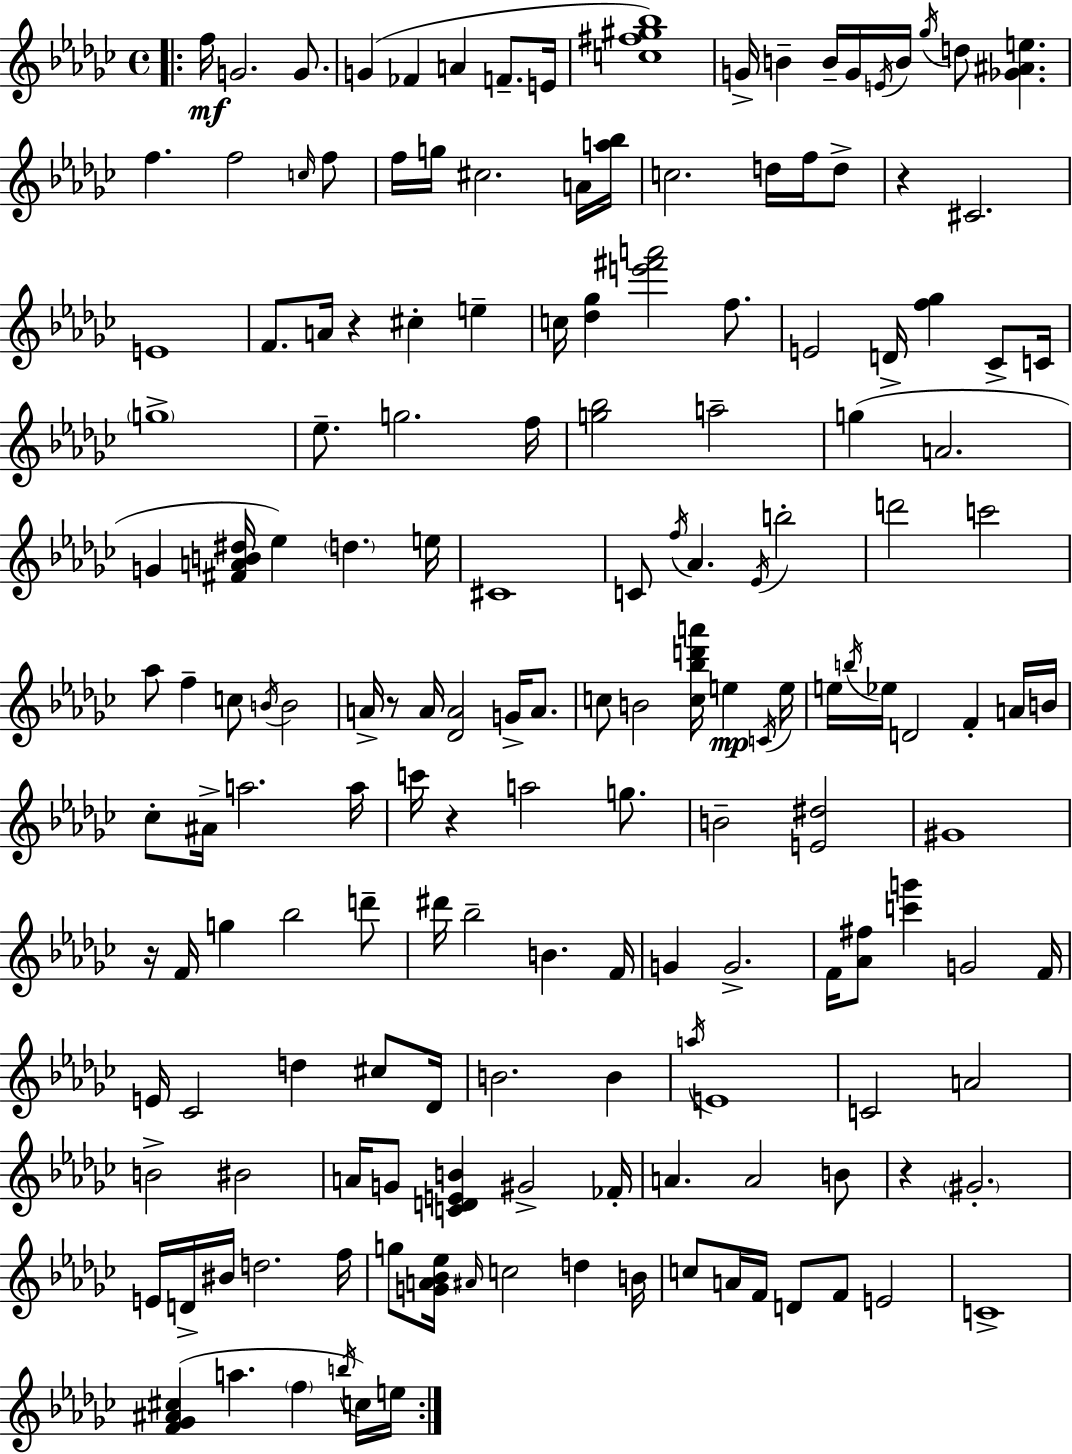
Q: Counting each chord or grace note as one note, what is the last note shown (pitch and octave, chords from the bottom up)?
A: E5